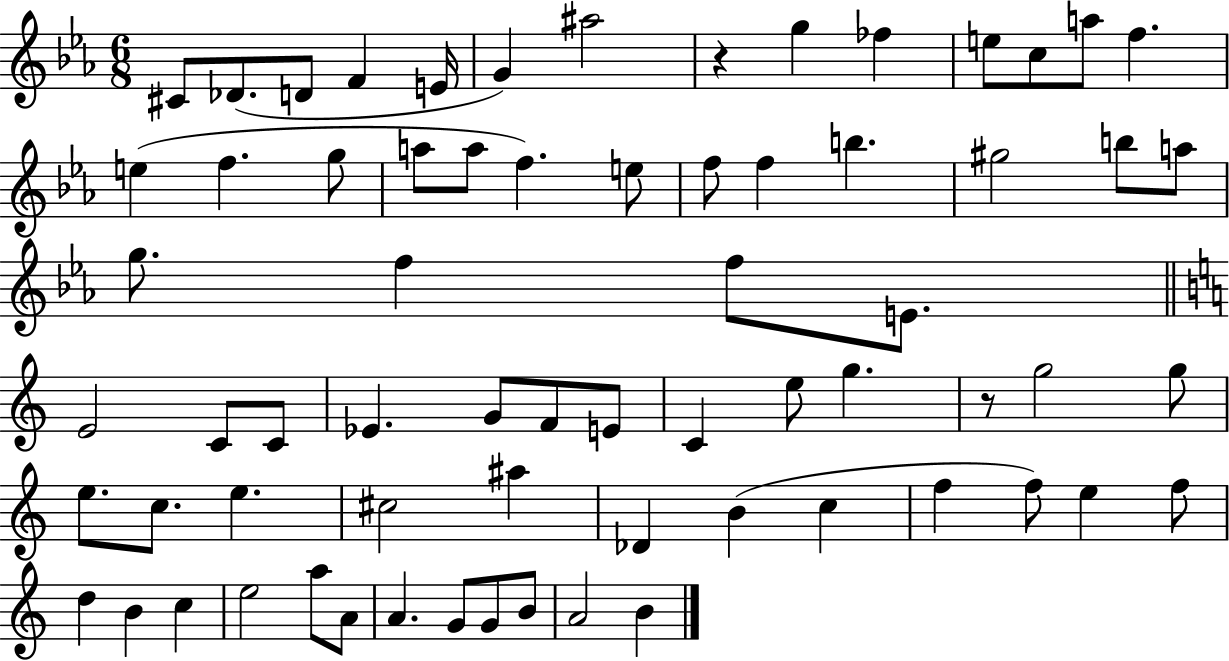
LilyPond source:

{
  \clef treble
  \numericTimeSignature
  \time 6/8
  \key ees \major
  cis'8 des'8.( d'8 f'4 e'16 | g'4) ais''2 | r4 g''4 fes''4 | e''8 c''8 a''8 f''4. | \break e''4( f''4. g''8 | a''8 a''8 f''4.) e''8 | f''8 f''4 b''4. | gis''2 b''8 a''8 | \break g''8. f''4 f''8 e'8. | \bar "||" \break \key c \major e'2 c'8 c'8 | ees'4. g'8 f'8 e'8 | c'4 e''8 g''4. | r8 g''2 g''8 | \break e''8. c''8. e''4. | cis''2 ais''4 | des'4 b'4( c''4 | f''4 f''8) e''4 f''8 | \break d''4 b'4 c''4 | e''2 a''8 a'8 | a'4. g'8 g'8 b'8 | a'2 b'4 | \break \bar "|."
}